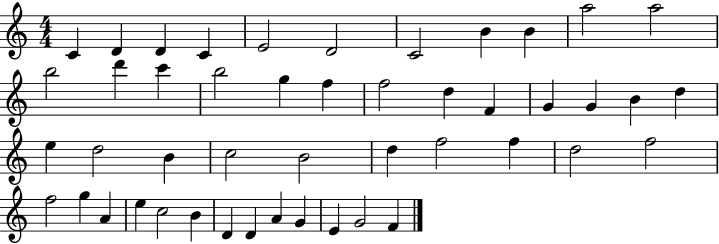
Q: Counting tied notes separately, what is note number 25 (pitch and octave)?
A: E5